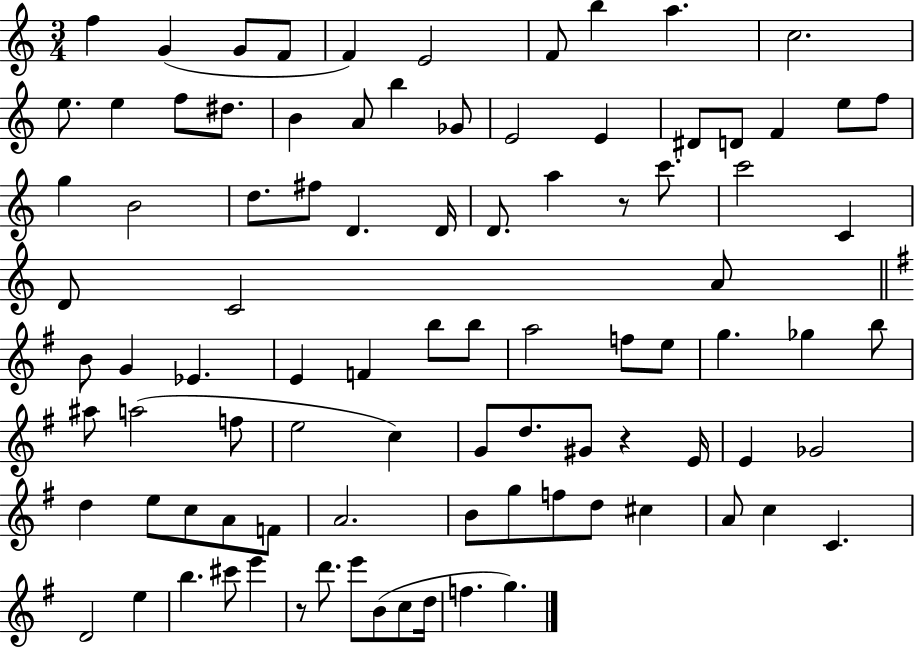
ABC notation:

X:1
T:
M:3/4
L:1/8
K:C
f2 (G2 G F | F2) E4 | F b2 a3 | c6 |
e3/2 e2 f ^d3/2 | B2 A b2 _G | E4 E2 | ^D =D F2 e f |
g2 B4 | d3/2 ^f D3 D/2 | D3/2 a2 z c'3/2 | c'4 C2 |
D C4 A ||
K:G
B G2 _E3 | E2 =F2 b b | a4 =f e | g3 _g2 b |
^a (=a4 =f | e4 c2) | G d3/2 ^G z2 E/2 | E2 _G4 |
d2 e c A =F | A6 | B g =f d ^c2 | A c2 C3 |
D4 e2 | b3 ^c' e'2 | z d'3/2 e' (B c d/2 | =f3 g3) |]